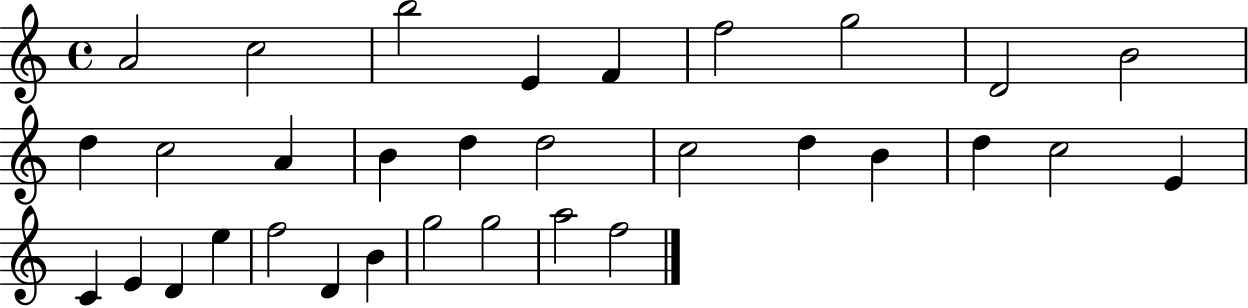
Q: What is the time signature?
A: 4/4